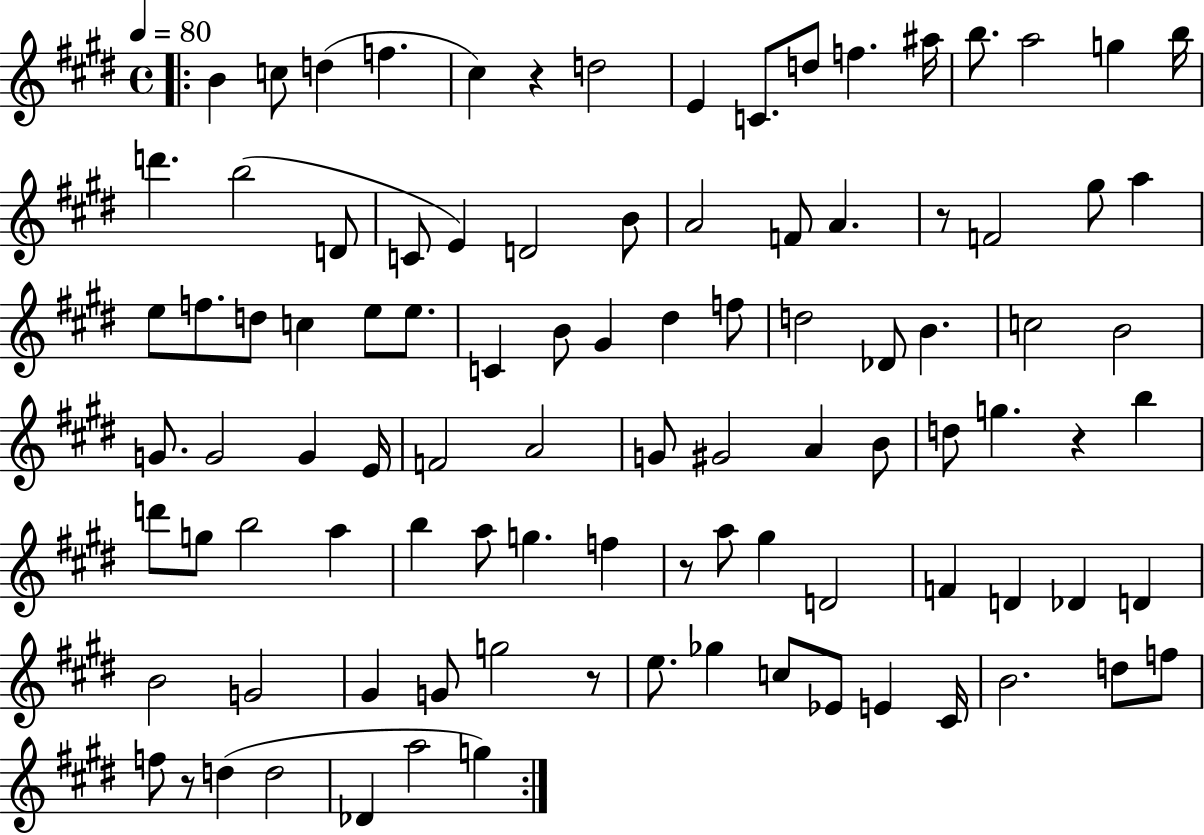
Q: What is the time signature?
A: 4/4